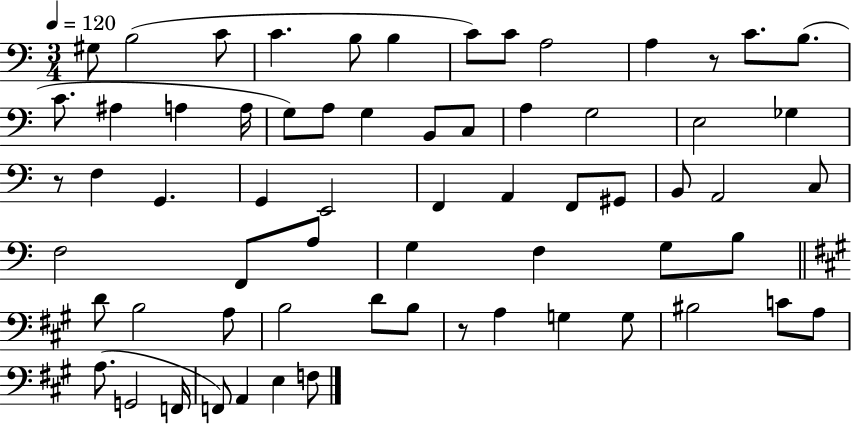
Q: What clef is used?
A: bass